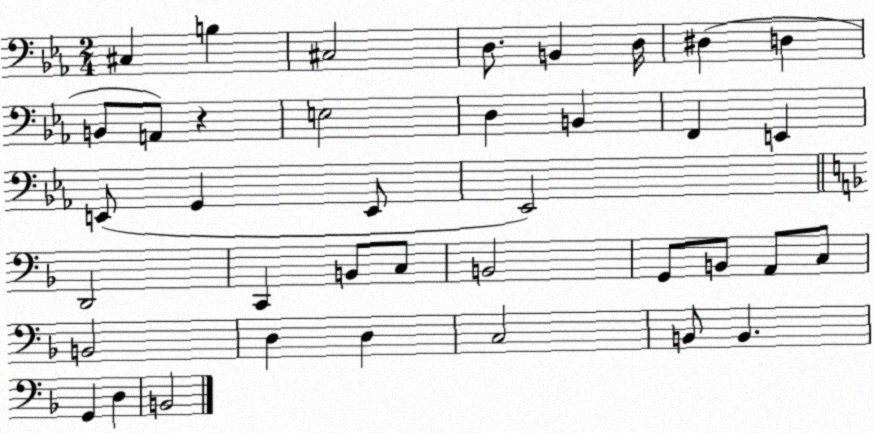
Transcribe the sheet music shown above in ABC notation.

X:1
T:
M:2/4
L:1/8
K:Eb clef=bass
^C,2 =B,2 | ^C,4 | D,3/2 =B,,2 D,/2 | (^D,2 =D,2 |
=B,, =A,,) z2 | =E,4 | D,2 =B,,2 | F,,2 =E,,2 |
(=E,, G,,2 =E,, | E,,4) ||
K:Dm clef=bass
D,,4 | C,,2 =B,, C, | =B,,4 | G,, =B,, A,, C, |
=B,,4 | D,2 D,2 | C,4 | =B,, =B,,3 |
G,,2 D,2 | =B,,4 |]